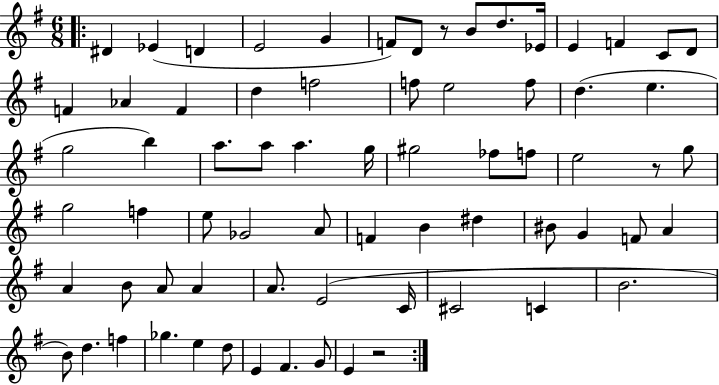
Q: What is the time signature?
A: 6/8